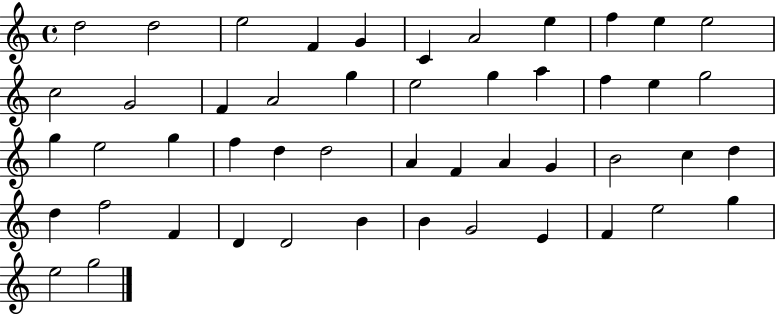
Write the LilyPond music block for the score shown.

{
  \clef treble
  \time 4/4
  \defaultTimeSignature
  \key c \major
  d''2 d''2 | e''2 f'4 g'4 | c'4 a'2 e''4 | f''4 e''4 e''2 | \break c''2 g'2 | f'4 a'2 g''4 | e''2 g''4 a''4 | f''4 e''4 g''2 | \break g''4 e''2 g''4 | f''4 d''4 d''2 | a'4 f'4 a'4 g'4 | b'2 c''4 d''4 | \break d''4 f''2 f'4 | d'4 d'2 b'4 | b'4 g'2 e'4 | f'4 e''2 g''4 | \break e''2 g''2 | \bar "|."
}